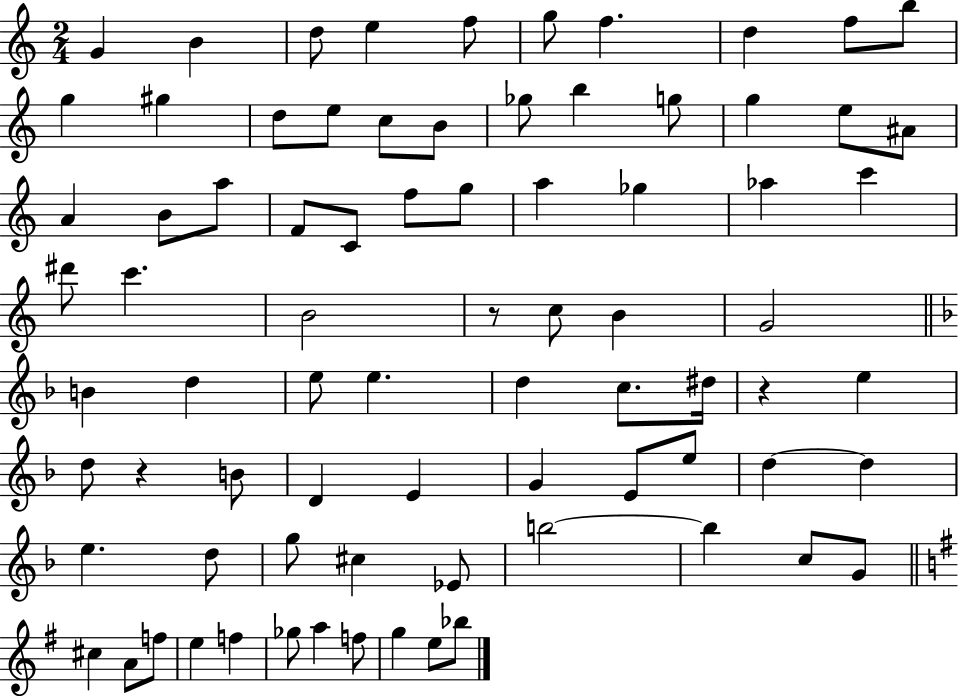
{
  \clef treble
  \numericTimeSignature
  \time 2/4
  \key c \major
  g'4 b'4 | d''8 e''4 f''8 | g''8 f''4. | d''4 f''8 b''8 | \break g''4 gis''4 | d''8 e''8 c''8 b'8 | ges''8 b''4 g''8 | g''4 e''8 ais'8 | \break a'4 b'8 a''8 | f'8 c'8 f''8 g''8 | a''4 ges''4 | aes''4 c'''4 | \break dis'''8 c'''4. | b'2 | r8 c''8 b'4 | g'2 | \break \bar "||" \break \key f \major b'4 d''4 | e''8 e''4. | d''4 c''8. dis''16 | r4 e''4 | \break d''8 r4 b'8 | d'4 e'4 | g'4 e'8 e''8 | d''4~ d''4 | \break e''4. d''8 | g''8 cis''4 ees'8 | b''2~ | b''4 c''8 g'8 | \break \bar "||" \break \key e \minor cis''4 a'8 f''8 | e''4 f''4 | ges''8 a''4 f''8 | g''4 e''8 bes''8 | \break \bar "|."
}